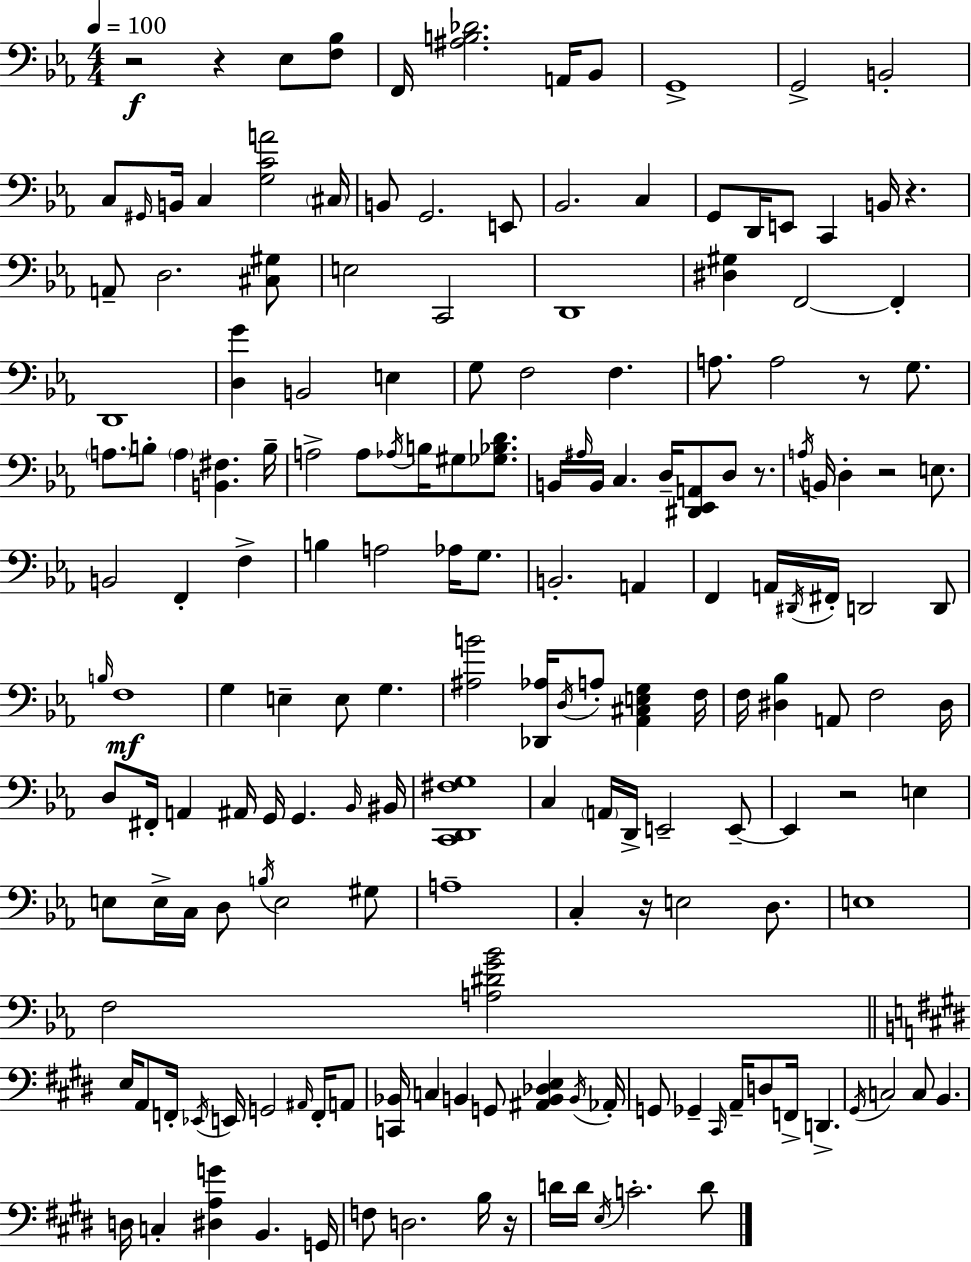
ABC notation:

X:1
T:
M:4/4
L:1/8
Q:1/4=100
K:Cm clef=bass
!f!z4 z2 E, [F,B,] | F,,/2 [^A,=B,_D]6 =A,,/2 _B,, | !accent!G,,8 | !accent!G,,4 .=B,,4 |
C, {^G,,/2} =B,,/2 C,2 [=G,C=A]4 ^C,/2 | =B,, G,,6 =E,, | B,,6 C,2 | G,, D,,/2 =E,, C,,2 =B,,/2 z3 |
!tenuto!=A,, D,6 [^C,^G,] | =E,4 C,,4 | D,,8 | [^D,^G,]2 F,,4- .F,,2 |
D,,8 | [D,G]2 =B,,4 =E,2 | G, F,4 F,3 | =A,3/2 =A,4 z G,3/2 |
=A,3/2 .=B, =A,2 [=B,,^F,]3 !tenuto!=B,/2 | !accent!=A,4 =A, {/_A,/2} =B,/2 ^G, [_G,_B,D]3/2 | =B,,/2 {^A,/2} =B,,/2 C,3 !tenuto!D,/2 [^D,,E,,=A,,] =D, z3/2 | {/=A,/2} =B,,/2 .D,2 z4 =E,3/2 |
=B,,4 .F,,2 !accent!F,2 | =B,2 =A,4 _A,/2 G,3/2 | .=B,,6 =A,,2 | F,,2 =A,,/2 {/^D,,/2} .^F,,/2 =D,,4 =D,, |
{=B,/2} !mf!F,8 | G,2 !tenuto!=E,2 =E, G,3 | [^A,=B]4 [_D,,_A,]/2 {/=D,/2} .=A, [_A,,^C,=E,G,]2 F,/2 | F,/2 [^D,B,]2 =A,, F,4 ^D,/2 |
D, .^F,,/2 =A,,2 ^A,,/2 G,,/2 G,,3 {B,,/2} ^B,,/2 | [C,,D,,^F,G,]8 | C,2 =A,,/2 !accent!D,,/2 !tenuto!=E,,4 !tenuto!=E,,- | =E,,2 z4 =E,2 |
=E, !accent!=E,/2 C,/2 D, {/=B,/2} =E,4 ^G, | !tenuto!=A,8 | .C,2 z/2 =E,4 D,3/2 | =E,8 |
F,4 [=A,^DGB]4 ||
K:E clef=bass
E,/2 A,, .=F,,/2 {/_E,,/2} =E,,/2 =G,,4 {^A,,/2} .=F,,/2 =A,, | [=C,,_B,,]/2 =C,2 =B,,2 =G,, [^A,,=B,,_D,E,]2 {/=B,,/2} ._A,,/2 | =G,, !tenuto!_G,,2 {C,,/2} !tenuto!A,,/2 =D, !accent!=F,,/2 !accent!=D,,3 | {/G,,/2} =C,4 =C, B,,3 |
=D,/2 .=C,2 [^D,A,=G]2 B,,3 =G,,/2 | =F, =D,6 B,/2 z/2 | =D/2 =D/2 {/E,/2} .=C6 =D |]